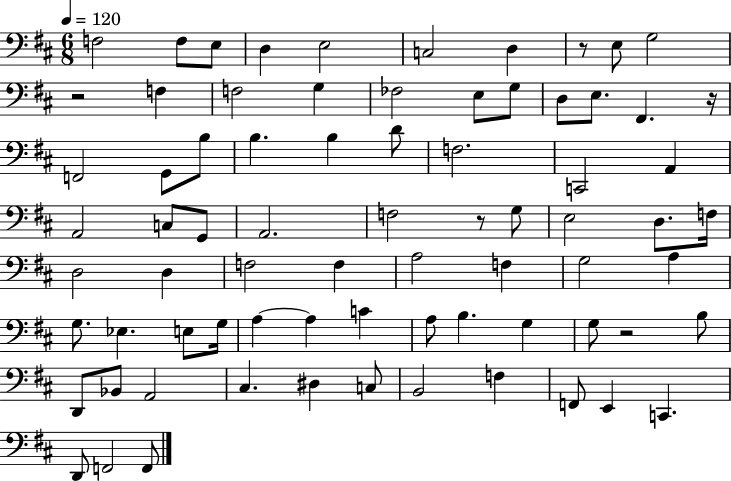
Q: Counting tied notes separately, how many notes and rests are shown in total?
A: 75